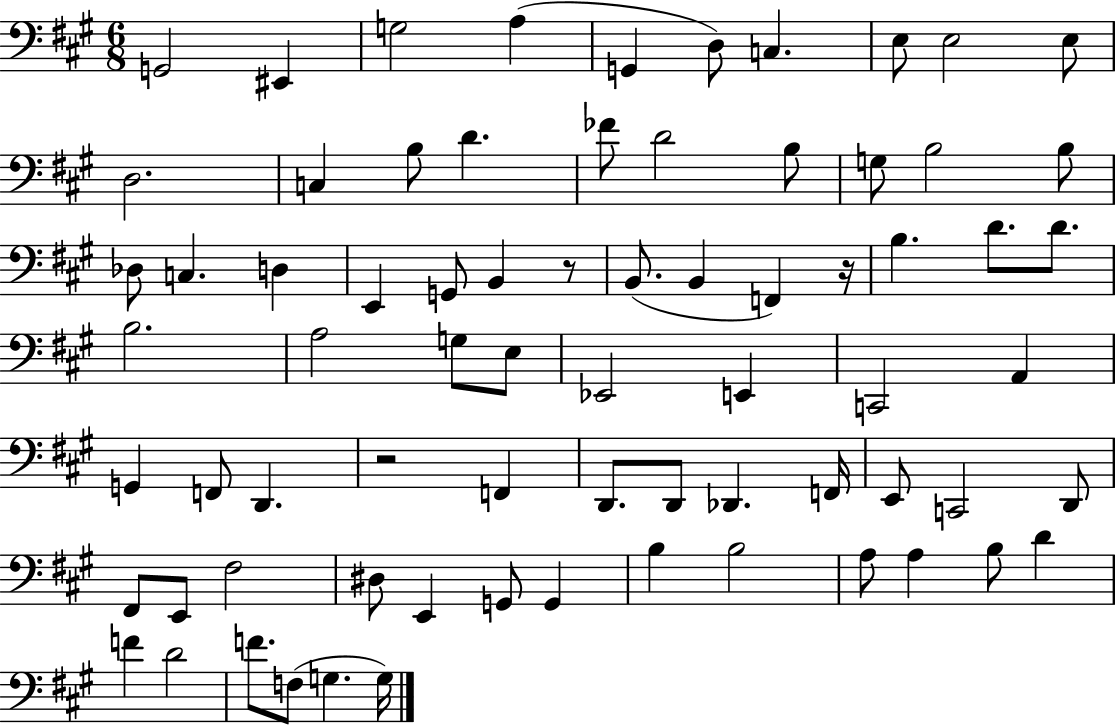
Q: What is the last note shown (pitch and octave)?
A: G3